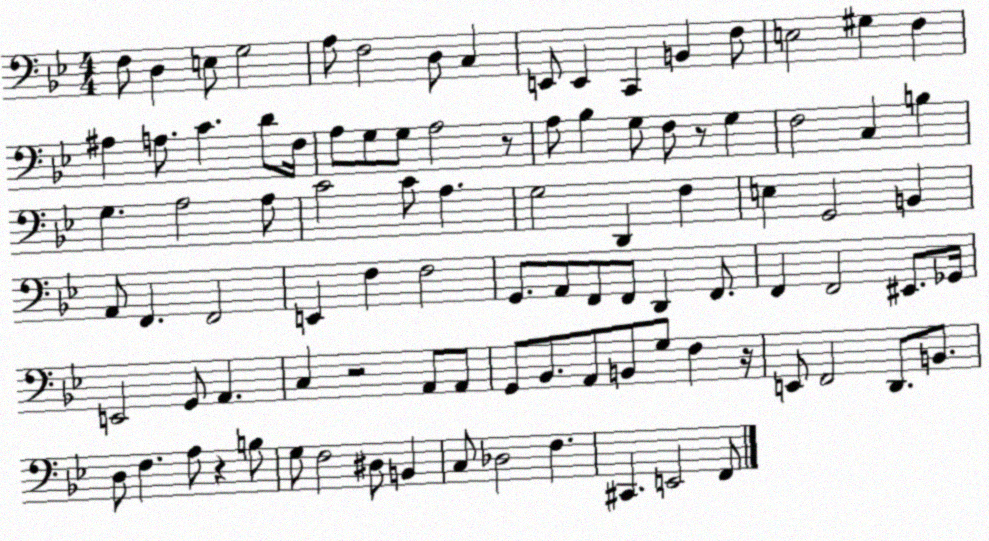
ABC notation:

X:1
T:
M:4/4
L:1/8
K:Bb clef=bass
F, D,2 =E, G,4 | A, F,4 D, C,2 | =E,, =E,,2 C,,2 =B,,2 F, | =E,4 ^G,2 F,2 |
^A,2 =A,3/2 C3 D F,/2 | A, G, G, A,4 z | A, B,2 G, F, z G,2 | F,4 C,2 =B,2 |
G,3 A,4 A, | C4 C A,3 | G,4 D,,2 F,2 | =E,2 G,,4 =B,,2 |
A,, F,,3 F,,4 | =E,,2 F,2 F,4 | G,,3/2 A,, F,, F,, D,,2 F,,3/2 | F,,2 F,,4 ^E,,3/2 _G,,/2 |
=E,,4 G,, A,,3 | C,2 z4 A,, A,, | G,, B,,3/2 A,, =B,, G, F,2 z/2 | =E,, F,,4 D,,3/2 =B,,3/2 |
D, F,3 A, z2 =B, | G, F,4 ^D, =B,,2 | C, _D,4 F,3 | ^C,,3 =E,,4 F,, |]